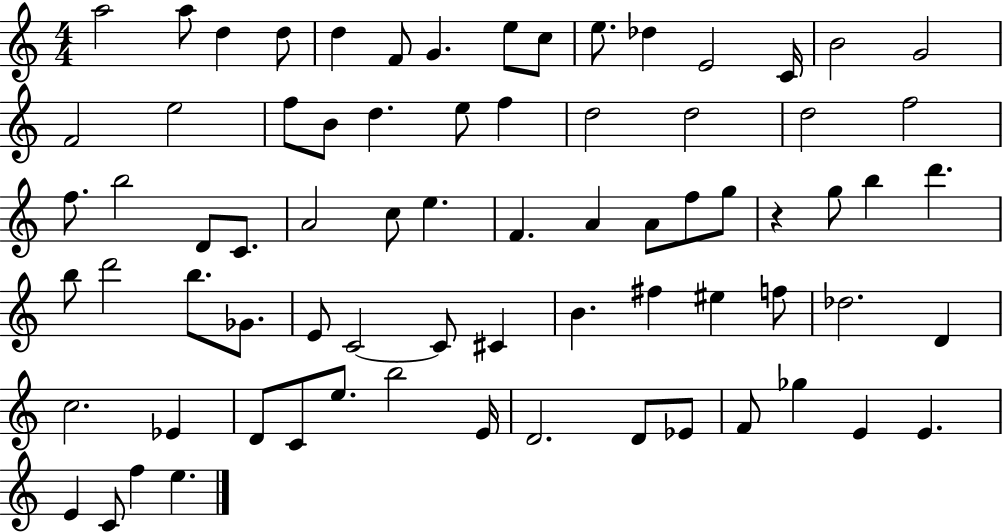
A5/h A5/e D5/q D5/e D5/q F4/e G4/q. E5/e C5/e E5/e. Db5/q E4/h C4/s B4/h G4/h F4/h E5/h F5/e B4/e D5/q. E5/e F5/q D5/h D5/h D5/h F5/h F5/e. B5/h D4/e C4/e. A4/h C5/e E5/q. F4/q. A4/q A4/e F5/e G5/e R/q G5/e B5/q D6/q. B5/e D6/h B5/e. Gb4/e. E4/e C4/h C4/e C#4/q B4/q. F#5/q E#5/q F5/e Db5/h. D4/q C5/h. Eb4/q D4/e C4/e E5/e. B5/h E4/s D4/h. D4/e Eb4/e F4/e Gb5/q E4/q E4/q. E4/q C4/e F5/q E5/q.